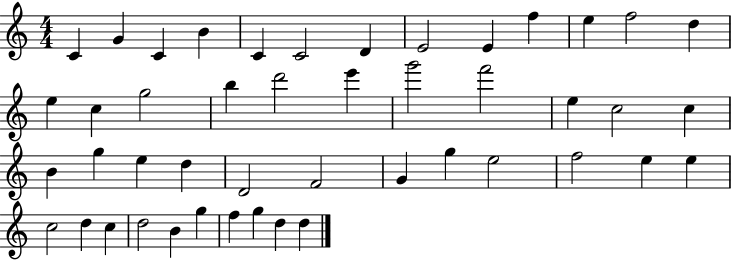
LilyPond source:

{
  \clef treble
  \numericTimeSignature
  \time 4/4
  \key c \major
  c'4 g'4 c'4 b'4 | c'4 c'2 d'4 | e'2 e'4 f''4 | e''4 f''2 d''4 | \break e''4 c''4 g''2 | b''4 d'''2 e'''4 | g'''2 f'''2 | e''4 c''2 c''4 | \break b'4 g''4 e''4 d''4 | d'2 f'2 | g'4 g''4 e''2 | f''2 e''4 e''4 | \break c''2 d''4 c''4 | d''2 b'4 g''4 | f''4 g''4 d''4 d''4 | \bar "|."
}